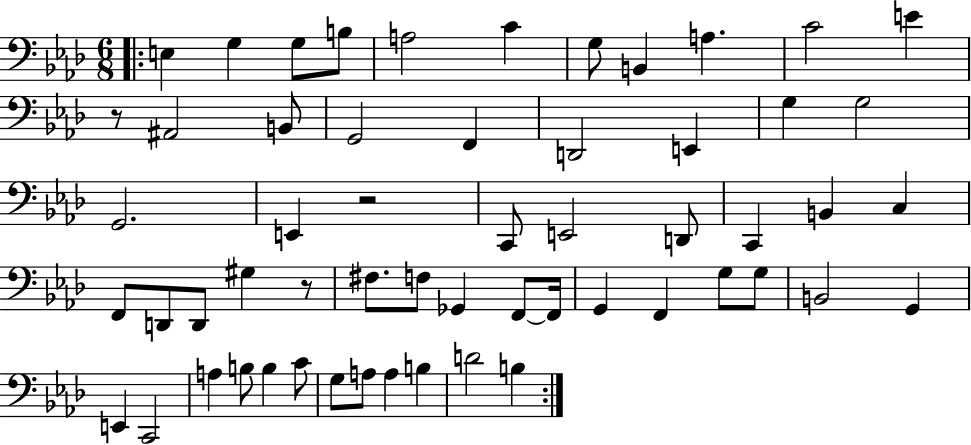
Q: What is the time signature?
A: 6/8